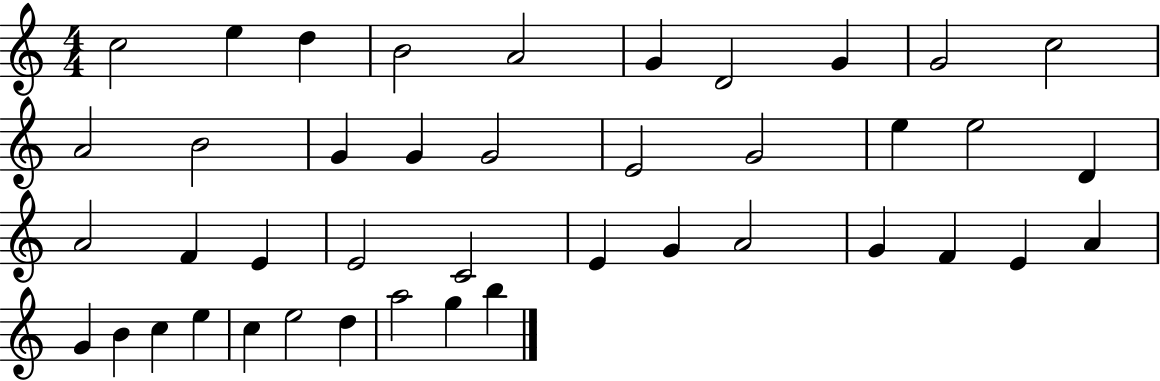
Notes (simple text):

C5/h E5/q D5/q B4/h A4/h G4/q D4/h G4/q G4/h C5/h A4/h B4/h G4/q G4/q G4/h E4/h G4/h E5/q E5/h D4/q A4/h F4/q E4/q E4/h C4/h E4/q G4/q A4/h G4/q F4/q E4/q A4/q G4/q B4/q C5/q E5/q C5/q E5/h D5/q A5/h G5/q B5/q